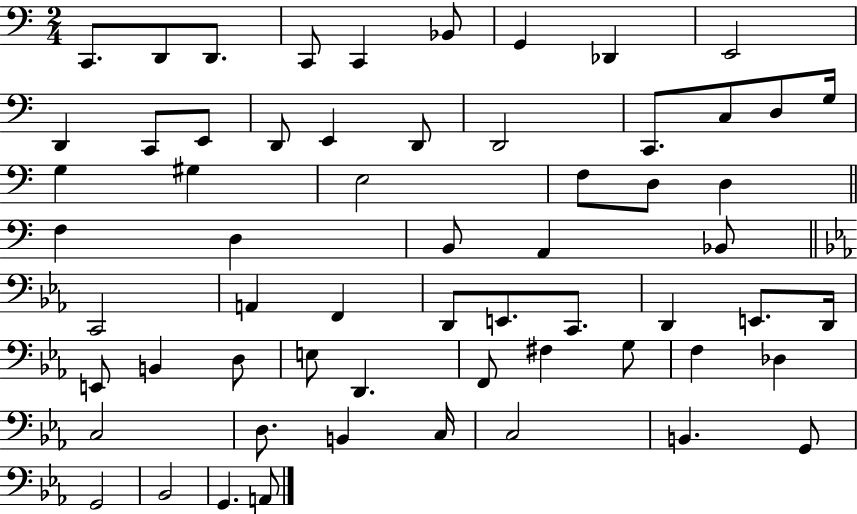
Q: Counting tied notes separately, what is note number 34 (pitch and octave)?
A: F2